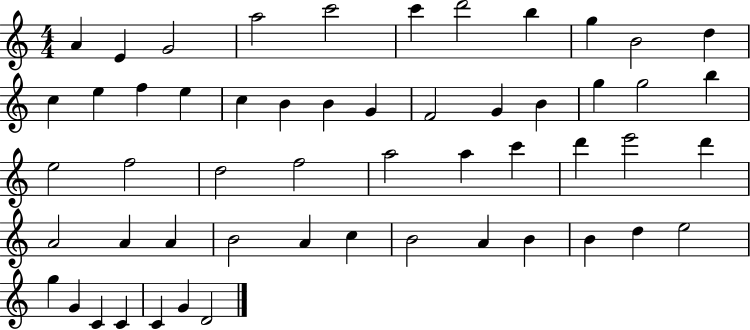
A4/q E4/q G4/h A5/h C6/h C6/q D6/h B5/q G5/q B4/h D5/q C5/q E5/q F5/q E5/q C5/q B4/q B4/q G4/q F4/h G4/q B4/q G5/q G5/h B5/q E5/h F5/h D5/h F5/h A5/h A5/q C6/q D6/q E6/h D6/q A4/h A4/q A4/q B4/h A4/q C5/q B4/h A4/q B4/q B4/q D5/q E5/h G5/q G4/q C4/q C4/q C4/q G4/q D4/h